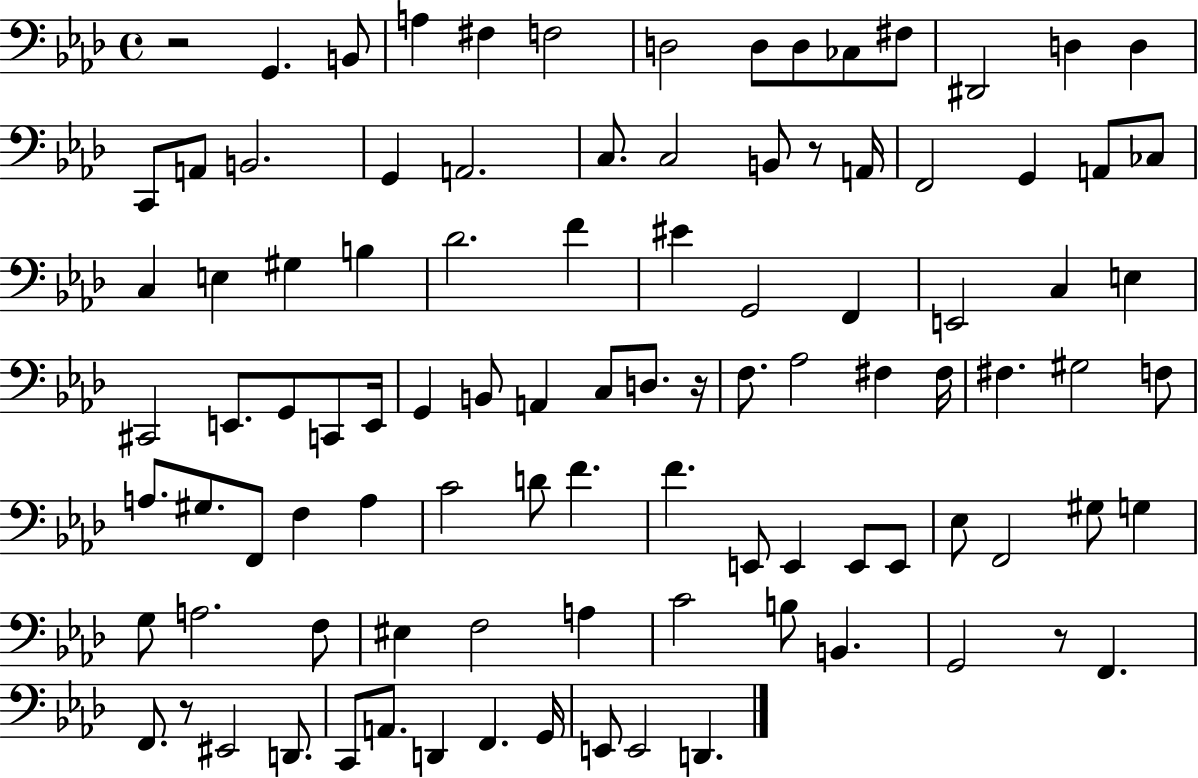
R/h G2/q. B2/e A3/q F#3/q F3/h D3/h D3/e D3/e Cb3/e F#3/e D#2/h D3/q D3/q C2/e A2/e B2/h. G2/q A2/h. C3/e. C3/h B2/e R/e A2/s F2/h G2/q A2/e Cb3/e C3/q E3/q G#3/q B3/q Db4/h. F4/q E#4/q G2/h F2/q E2/h C3/q E3/q C#2/h E2/e. G2/e C2/e E2/s G2/q B2/e A2/q C3/e D3/e. R/s F3/e. Ab3/h F#3/q F#3/s F#3/q. G#3/h F3/e A3/e. G#3/e. F2/e F3/q A3/q C4/h D4/e F4/q. F4/q. E2/e E2/q E2/e E2/e Eb3/e F2/h G#3/e G3/q G3/e A3/h. F3/e E#3/q F3/h A3/q C4/h B3/e B2/q. G2/h R/e F2/q. F2/e. R/e E#2/h D2/e. C2/e A2/e. D2/q F2/q. G2/s E2/e E2/h D2/q.